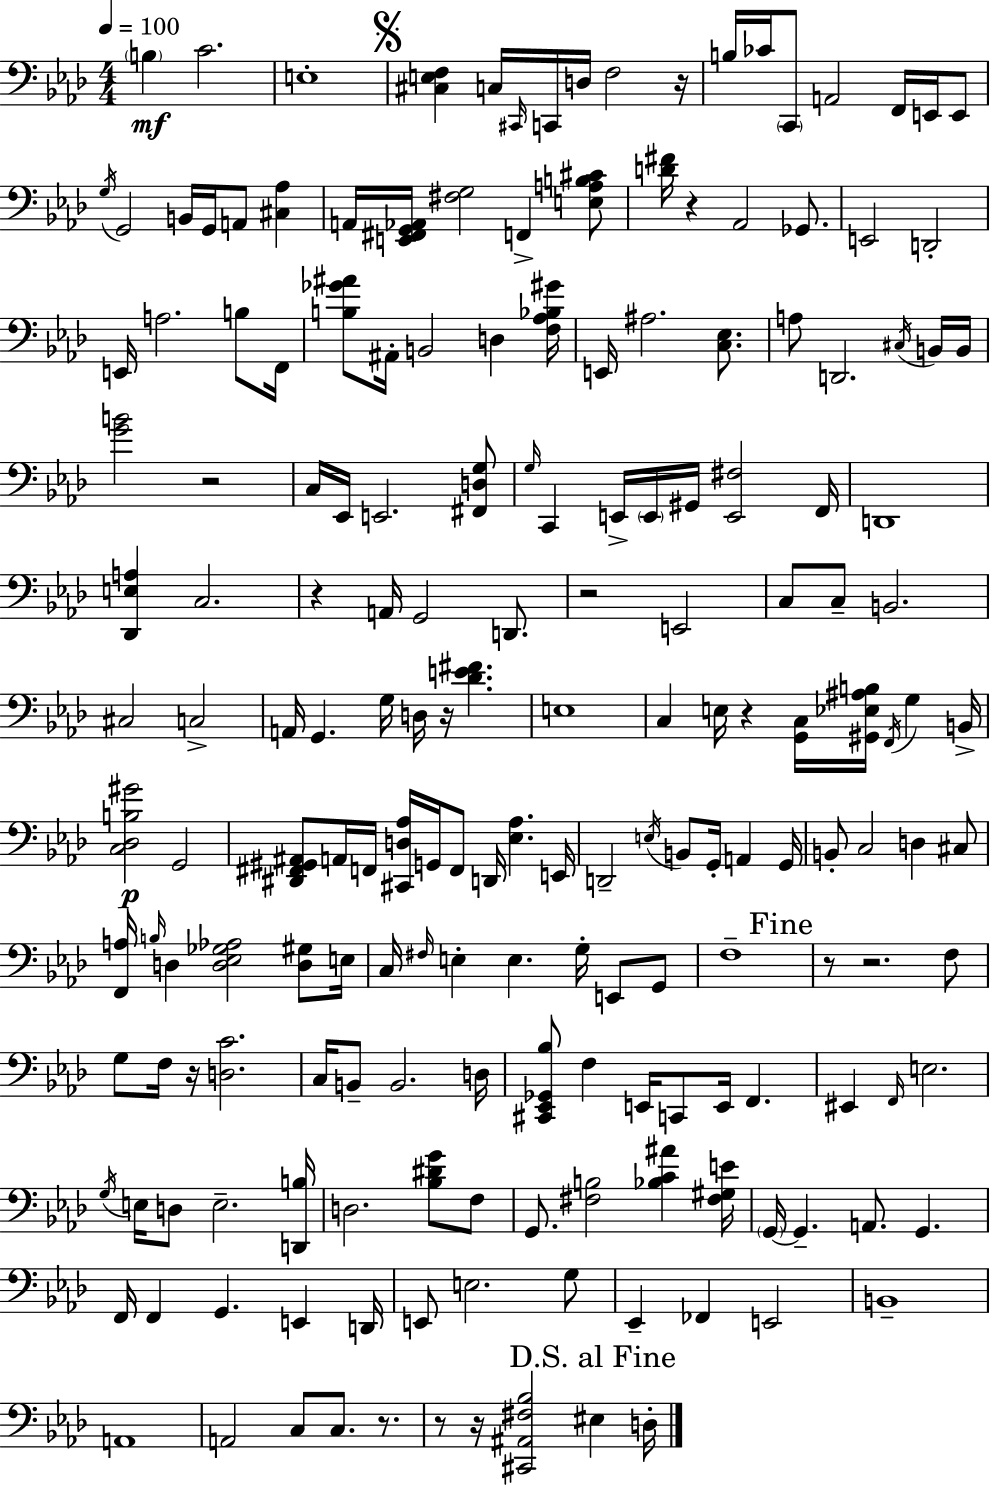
B3/q C4/h. E3/w [C#3,E3,F3]/q C3/s {C#2/s} C2/s D3/s F3/h R/s B3/s Cb4/s C2/e A2/h F2/s E2/s E2/e {G3/s} G2/h B2/s G2/s A2/e [C#3,Ab3]/q A2/s [E2,F#2,G2,Ab2]/s [F#3,G3]/h F2/q [E3,A3,B3,C#4]/e [D4,F#4]/s R/q Ab2/h Gb2/e. E2/h D2/h E2/s A3/h. B3/e F2/s [B3,Gb4,A#4]/e A#2/s B2/h D3/q [F3,Ab3,Bb3,G#4]/s E2/s A#3/h. [C3,Eb3]/e. A3/e D2/h. {C#3/s} B2/s B2/s [G4,B4]/h R/h C3/s Eb2/s E2/h. [F#2,D3,G3]/e {G3/s} C2/q E2/s E2/s G#2/s [E2,F#3]/h F2/s D2/w [Db2,E3,A3]/q C3/h. R/q A2/s G2/h D2/e. R/h E2/h C3/e C3/e B2/h. C#3/h C3/h A2/s G2/q. G3/s D3/s R/s [Db4,E4,F#4]/q. E3/w C3/q E3/s R/q [G2,C3]/s [G#2,Eb3,A#3,B3]/s {F2/s} G3/q B2/s [C3,Db3,B3,G#4]/h G2/h [D#2,F#2,G#2,A#2]/e A2/s F2/s [C#2,D3,Ab3]/s G2/s F2/e D2/s [Eb3,Ab3]/q. E2/s D2/h {E3/s} B2/e G2/s A2/q G2/s B2/e C3/h D3/q C#3/e [F2,A3]/s {B3/s} D3/q [D3,Eb3,Gb3,Ab3]/h [D3,G#3]/e E3/s C3/s {F#3/s} E3/q E3/q. G3/s E2/e G2/e F3/w R/e R/h. F3/e G3/e F3/s R/s [D3,C4]/h. C3/s B2/e B2/h. D3/s [C#2,Eb2,Gb2,Bb3]/e F3/q E2/s C2/e E2/s F2/q. E#2/q {F2/s} E3/h. {G3/s} E3/s D3/e E3/h. [D2,B3]/s D3/h. [Bb3,D#4,G4]/e F3/e G2/e. [F#3,B3]/h [Bb3,C4,A#4]/q [F#3,G#3,E4]/s G2/s G2/q. A2/e. G2/q. F2/s F2/q G2/q. E2/q D2/s E2/e E3/h. G3/e Eb2/q Fb2/q E2/h B2/w A2/w A2/h C3/e C3/e. R/e. R/e R/s [C#2,A#2,F#3,Bb3]/h E#3/q D3/s